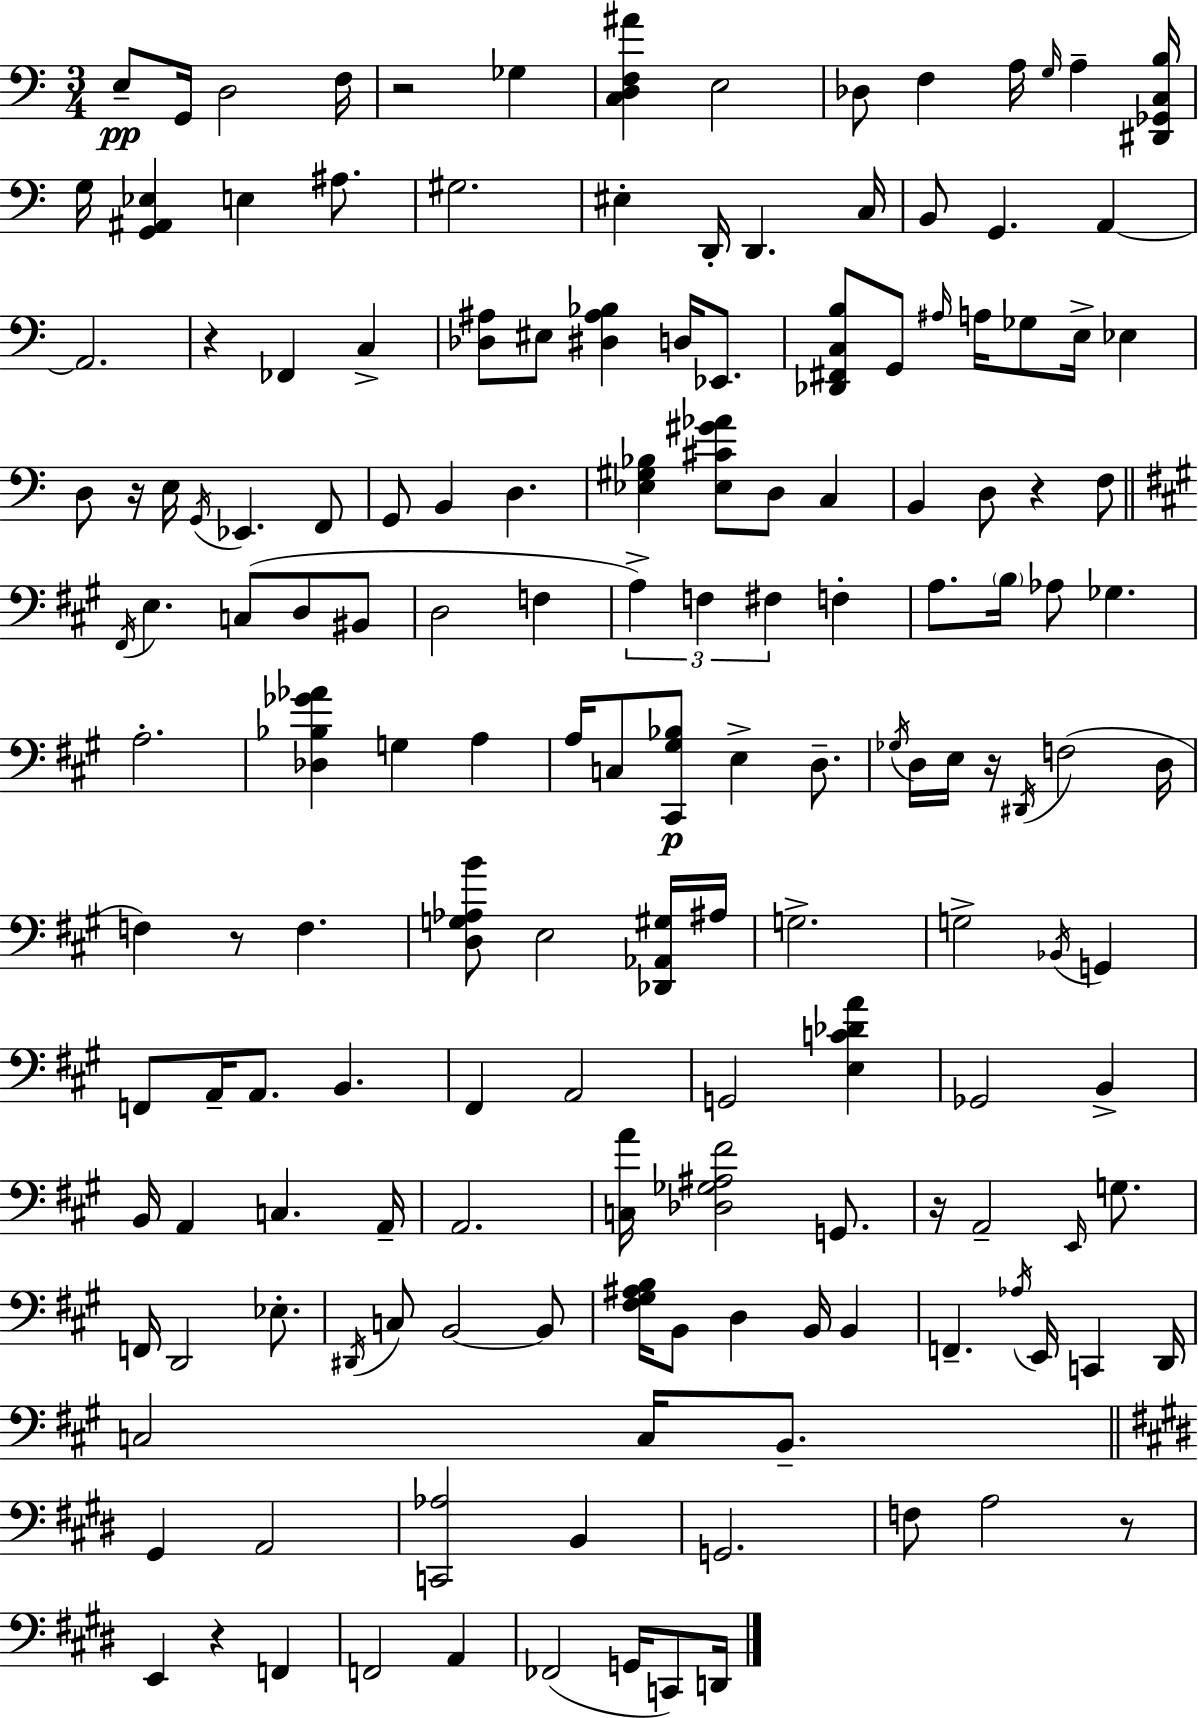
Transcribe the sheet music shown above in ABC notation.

X:1
T:
M:3/4
L:1/8
K:C clef=bass
!pp!!tenuto!E, G,,/2 D,4 F,/2 | z4 _G,2 | [C,D,F,^A]2 E,4 | _D, F,2 A,/2 {G,/2} !tenuto!A,2 [^D,,_G,,C,B,]/2 |
G,/2 [G,,^A,,_E,]2 =E,2 ^A,3/2 | ^G,6 | .^E,2 .D,,/2 D,,3 C,/2 | B,, G,,3 A,,2- |
A,,6 | z2 _F,,2 !accent!C,2 | [_D,^A,] ^E, [^D,^A,_B,]2 =D,/2 _E,,3/2 | [_D,,^F,,C,B,] G,, {^A,/2} =A,/2 _G, !accent!E,/2 _E,2 |
D, z/2 E,/2 {/G,,/2} _E,,3 F,, | G,, B,,2 D,3 | [_E,^G,_B,]2 [_E,^C^G_A] D, =C,2 | B,,2 D, z2 F, ||
K:A clef=bass
{/F,,/2} E,3 (=C, D, ^B,, | D,4 =F,2 | (3!accent!A,2) =F,2 ^F,2 .=F,2 | A,3/2 B,/2 _A, _G,3 |
.A,6 | [_D,_B,_G_A]2 =G,2 =A,2 | A,/2 =C, !p![^C,,G,_B,] !accent!E,2 !tenuto!D,3/2 | {/_G,/2} D,/2 E,/2 z/2 {/^D,,/2} (=F,4 =D,/2 |
=F,2) z =F,3 | [D,=G,_A,B] E,4 [_D,,_A,,^G,]/2 ^A,/2 | !accent!=G,6 | !accent!=G,4 {/_B,,/2} =G,,2 |
=F,, !tenuto!A,,/2 A,,3/2 B,,3 | F,,2 A,,4 | =G,,4 [E,=C_DA]2 | _G,,4 !accent!B,,2 |
B,,/2 A,,2 =C,3 !tenuto!A,,/2 | A,,6 | [=C,A]/2 [_D,_G,^A,F]4 =G,,3/2 | z/2 !tenuto!A,,4 {E,,/2} =G,3/2 |
=F,,/2 D,,4 ._E,3/2 | {/^D,,/2} =C, B,,4- B,, | [F,G,^A,B,]/2 B,, D,2 B,,/2 B,,2 | !tenuto!=F,,3 {/_A,/2} E,,/2 =C,,2 D,,/2 |
=C,4 =C,/2 !tenuto!B,,3/2 ||
K:E clef=bass
G,,2 A,,4 | [=C,,_A,]4 B,,2 | =G,,6 | =F, A,4 z |
E,,2 z2 =F,,2 | =F,,4 A,,2 | (_F,,4 =G,,/2 =C,,) =D,,/2 |]